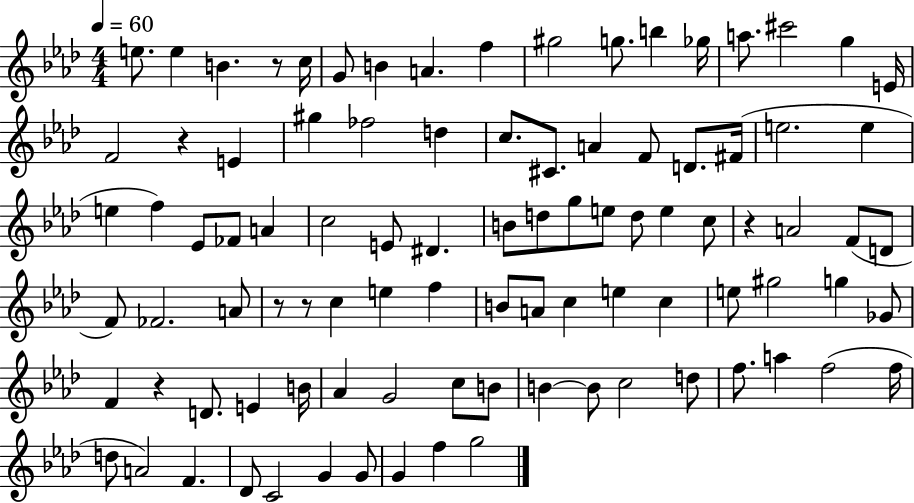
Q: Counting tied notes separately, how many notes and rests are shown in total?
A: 94